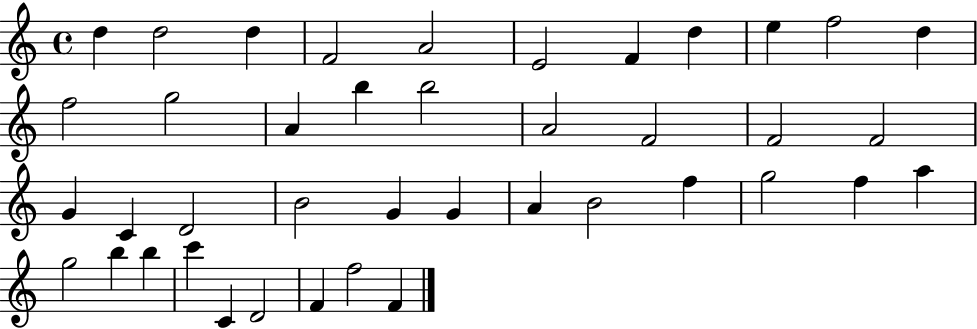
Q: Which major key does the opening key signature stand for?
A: C major